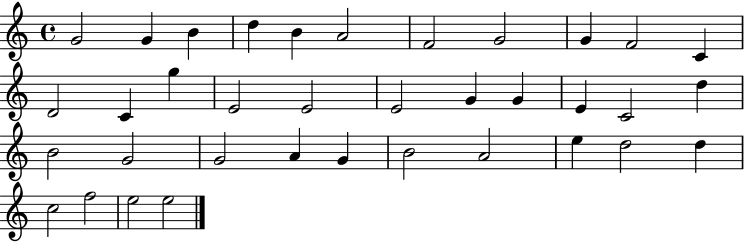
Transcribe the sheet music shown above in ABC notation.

X:1
T:
M:C
L:1/8
K:C
G4 G2 B2 | d2 B2 A4 | F4 G4 | G2 F4 C2 |
D4 C2 g2 | E4 E4 | E4 G2 G2 | E2 C4 d2 |
B4 G4 | G4 A2 G2 | B4 A4 | e2 d4 d2 |
c4 f4 | e4 e4 |]